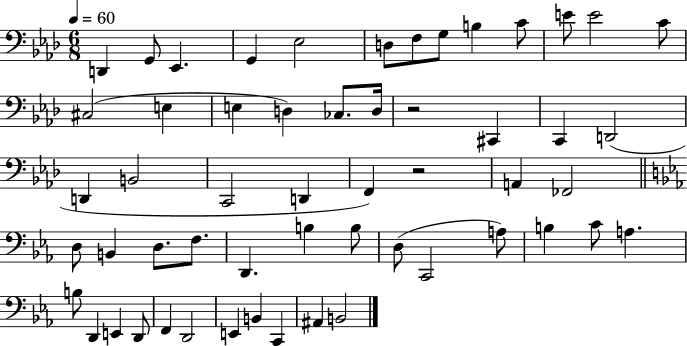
X:1
T:
M:6/8
L:1/8
Q:1/4=60
K:Ab clef=bass
=D,,2 G,, E,,3 | G,,2 E,4 | =D, F, G, =B,2 C | =E =E4 C |
(^C,4 =E,2 | =E,2 =D,2) _C,3/2 =D,/2 | z4 ^C,,2 | C,,2 (=D,,4 |
=D,,2 =B,,4 | C,,4 =D,,2 | F,,2) z4 | =A,,2 _F,,4 ||
K:Cm clef=bass
D, =B,,2 D,3/2 F,3/2 | D,,3 =B,2 =B, | (D, C,,4 =A,) | =B,2 C =A,3 |
=B, D,,2 =E,,2 D,, | F,,2 D,,4 | =E,,2 =B,,2 C,,2 | ^A,,2 =B,,4 |]